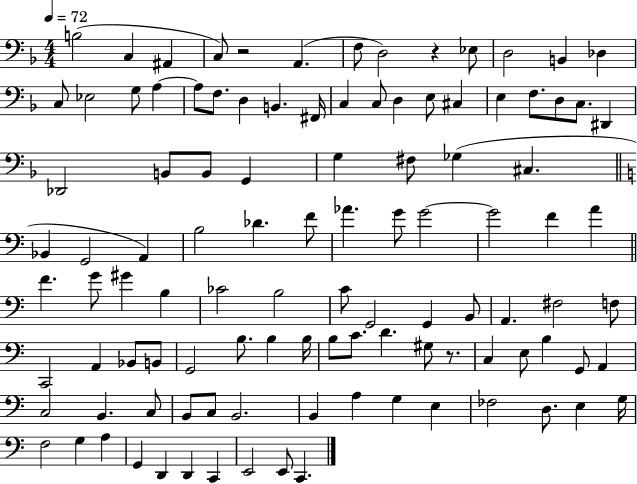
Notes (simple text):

B3/h C3/q A#2/q C3/e R/h A2/q. F3/e D3/h R/q Eb3/e D3/h B2/q Db3/q C3/e Eb3/h G3/e A3/q A3/e F3/e. D3/q B2/q. F#2/s C3/q C3/e D3/q E3/e C#3/q E3/q F3/e. D3/e C3/e. D#2/q Db2/h B2/e B2/e G2/q G3/q F#3/e Gb3/q C#3/q. Bb2/q G2/h A2/q B3/h Db4/q. F4/e Ab4/q. G4/e G4/h G4/h F4/q A4/q F4/q. G4/e G#4/q B3/q Cb4/h B3/h C4/e G2/h G2/q B2/e A2/q. F#3/h F3/e C2/h A2/q Bb2/e B2/e G2/h B3/e. B3/q B3/s B3/e C4/e. D4/q. G#3/e R/e. C3/q E3/e B3/q G2/e A2/q C3/h B2/q. C3/e B2/e C3/e B2/h. B2/q A3/q G3/q E3/q Fb3/h D3/e. E3/q G3/s F3/h G3/q A3/q G2/q D2/q D2/q C2/q E2/h E2/e C2/q.